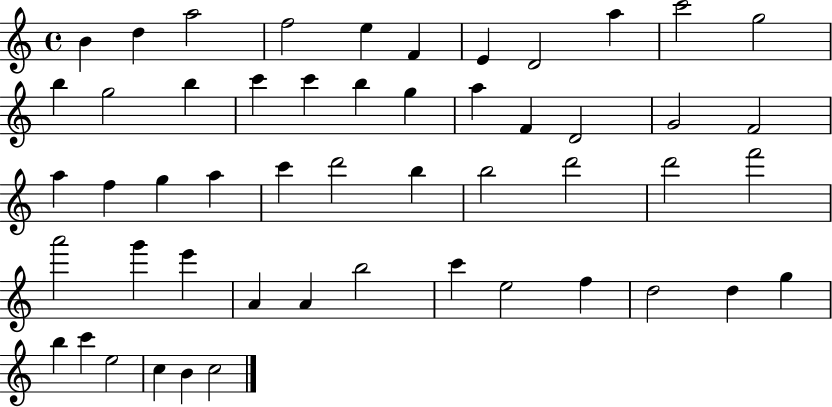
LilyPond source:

{
  \clef treble
  \time 4/4
  \defaultTimeSignature
  \key c \major
  b'4 d''4 a''2 | f''2 e''4 f'4 | e'4 d'2 a''4 | c'''2 g''2 | \break b''4 g''2 b''4 | c'''4 c'''4 b''4 g''4 | a''4 f'4 d'2 | g'2 f'2 | \break a''4 f''4 g''4 a''4 | c'''4 d'''2 b''4 | b''2 d'''2 | d'''2 f'''2 | \break a'''2 g'''4 e'''4 | a'4 a'4 b''2 | c'''4 e''2 f''4 | d''2 d''4 g''4 | \break b''4 c'''4 e''2 | c''4 b'4 c''2 | \bar "|."
}